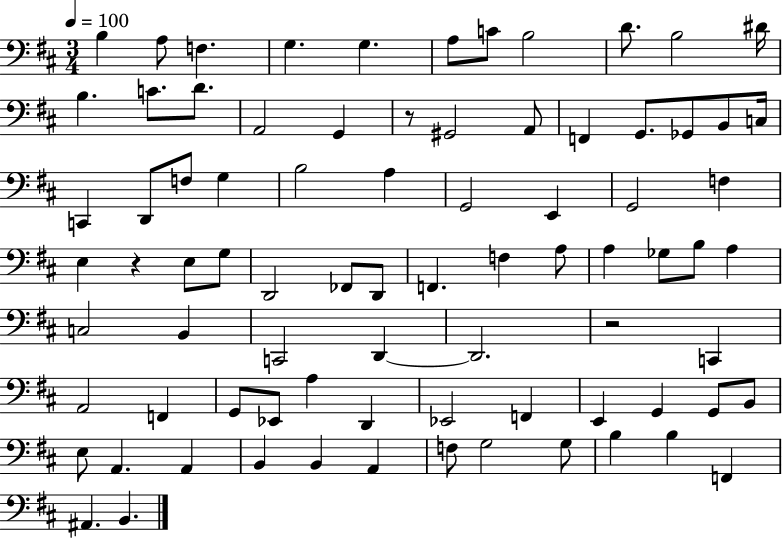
X:1
T:
M:3/4
L:1/8
Q:1/4=100
K:D clef=bass
B,2 A, =F,3 | G,3 G,3 | A, =C B,4 | D3/2 B,4 ^D/2 |
B,3 =C3/2 D3/2 | A,,4 G,,2 | z ^G,,4 A,, | =F,,2 G,,3/2 _G,, B,, =C,/2 |
=C,,2 D,, =F, G,2 | B,4 A,2 | G,,4 E,,2 | G,,4 =F,2 |
E,2 z2 E, G, | D,,4 _F,, D,, | =F,,3 =F,2 A, | A,2 _G, B, A,2 |
=C,4 B,,2 | =C,,4 D,,2- | D,,6 | z4 =C,,2 |
A,,4 =F,,2 | G,, _E,, A,2 D,,2 | _E,,4 =F,,2 | E,,2 G,,2 G,, B,, |
E, A,,3 A,,2 | B,,2 B,,2 A,,2 | =F, G,4 G, | B,2 B,2 =F,,2 |
^A,,3 B,,3 |]